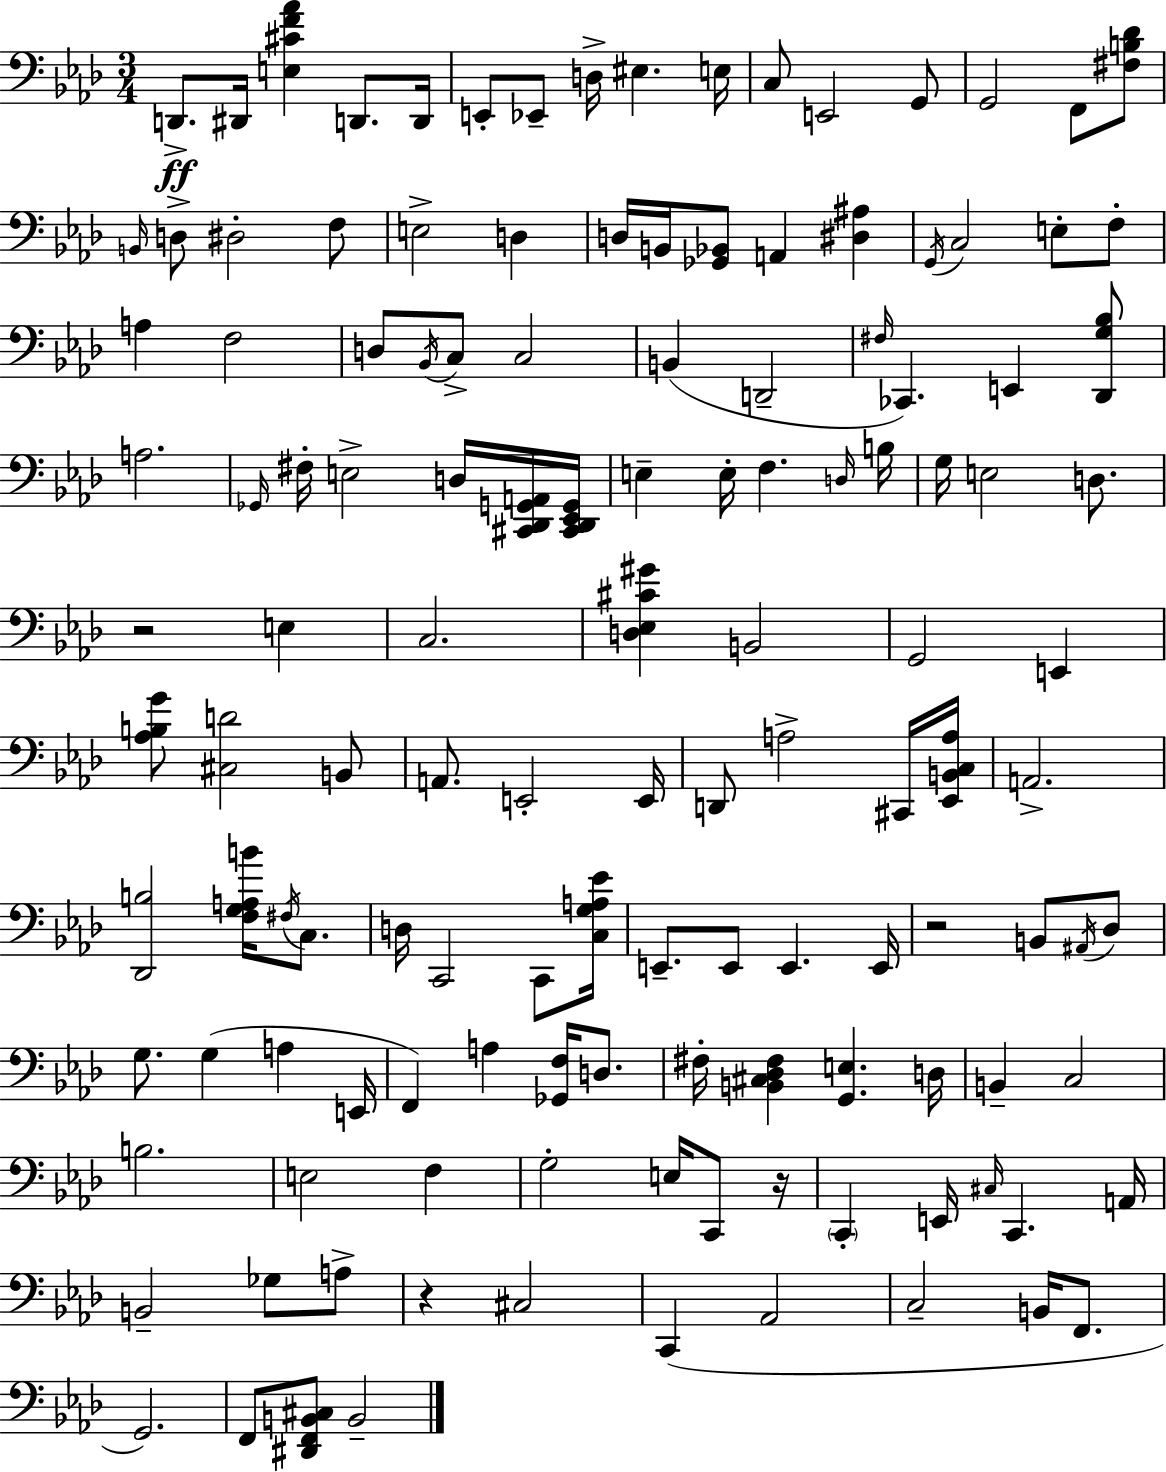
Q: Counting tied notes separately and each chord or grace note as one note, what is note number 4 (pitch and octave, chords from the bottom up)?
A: D2